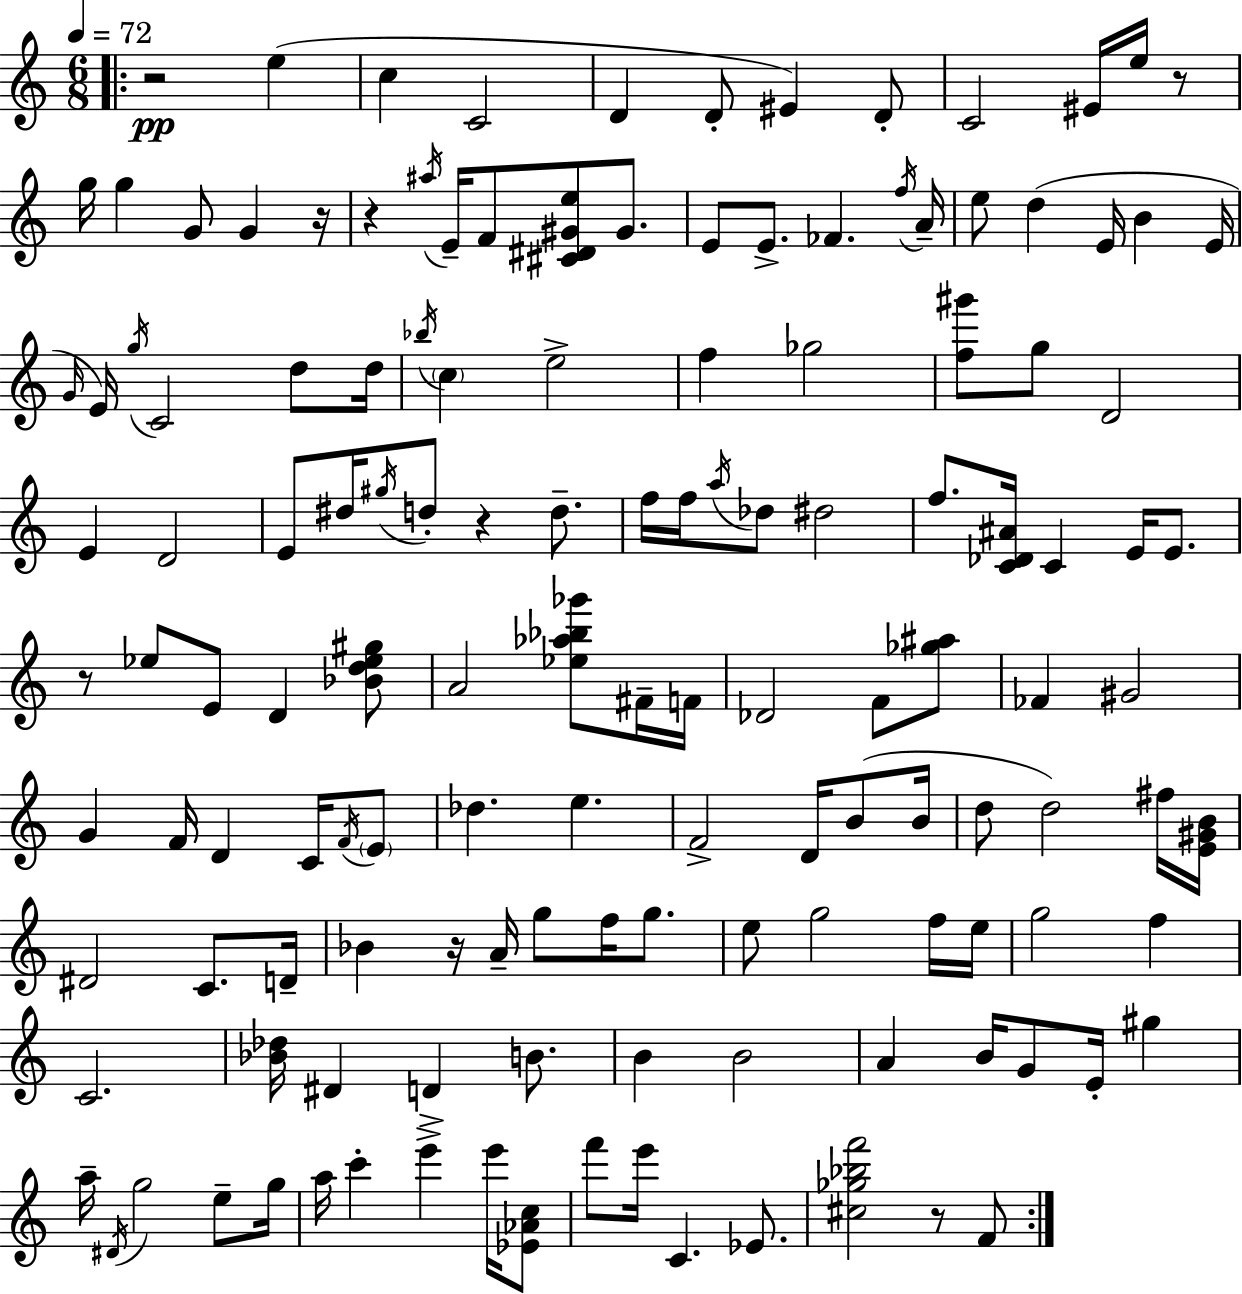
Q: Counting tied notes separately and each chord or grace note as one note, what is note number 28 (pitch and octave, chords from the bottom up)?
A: B4